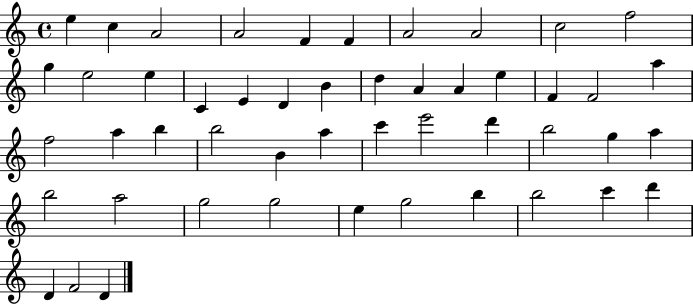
{
  \clef treble
  \time 4/4
  \defaultTimeSignature
  \key c \major
  e''4 c''4 a'2 | a'2 f'4 f'4 | a'2 a'2 | c''2 f''2 | \break g''4 e''2 e''4 | c'4 e'4 d'4 b'4 | d''4 a'4 a'4 e''4 | f'4 f'2 a''4 | \break f''2 a''4 b''4 | b''2 b'4 a''4 | c'''4 e'''2 d'''4 | b''2 g''4 a''4 | \break b''2 a''2 | g''2 g''2 | e''4 g''2 b''4 | b''2 c'''4 d'''4 | \break d'4 f'2 d'4 | \bar "|."
}